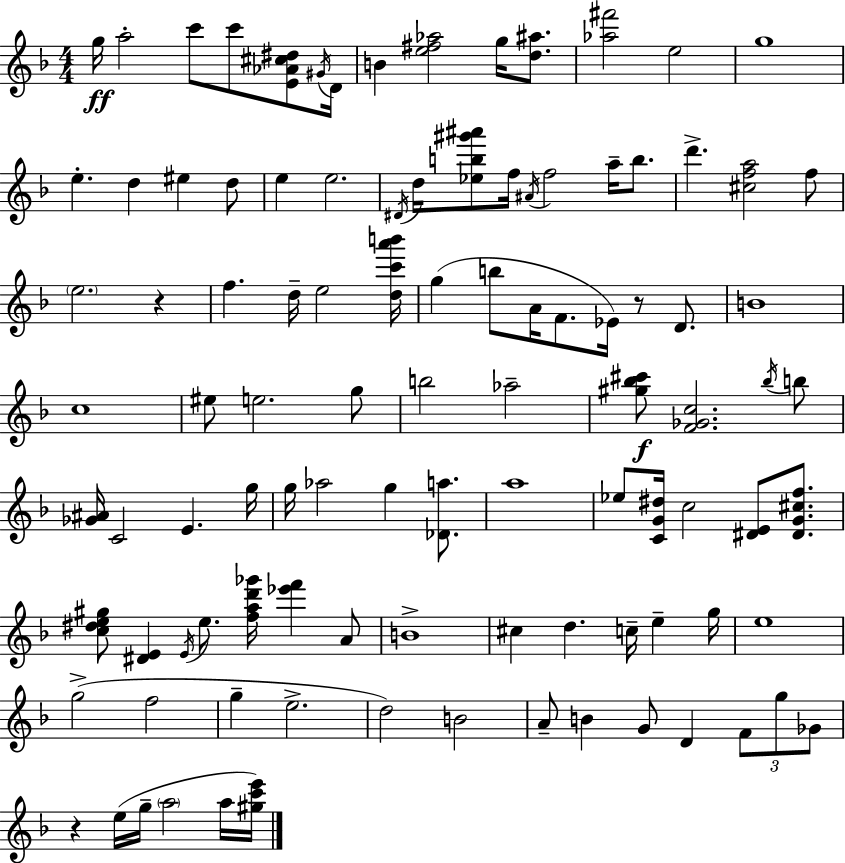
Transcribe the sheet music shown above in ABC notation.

X:1
T:
M:4/4
L:1/8
K:Dm
!ff!g/2 .a4 c' c' [E_A^c^d] {/^G/2} =D/2 | =B2 [e^f_a]4 g/2 [d^a]3/2 | [_a^f']4 e4 | g8 |
.e3 d2 ^e2 d | e2 e6 | {/^D/2} =d/2 [_e=b^g'^a'] f/2 {/^A/2} f4 !tenuto!=a/2 =b3/2 | !accent!d'3 [^cfa]4 f |
e6 z2 | f3 !tenuto!d/2 e4 [dc'a'=b']/2 | (g2 =b A/2 F3/2 _E/2) z D3/2 | =B8 |
c8 | ^e =e6 g | =b4 !tenuto!_a4 | !f![^gb^c'] [F_G=c]6 {/b/2} =b |
[_G^A]/2 C4 E3 =g/2 | g/2 _a4 g2 [_D=a]3/2 | a8 | _e [CG^d]/2 c4 [^D=E] [^DG^cf]3/2 |
[c^de^g] [^DE]2 {/E/2} e3/2 [fa=d'_g']/2 [_e'f']2 A | !accent!=B8 | ^c2 d3 !tenuto!=c/2 !tenuto!e2 g/2 | e8 |
(!accent!g4 f4 | !tenuto!g2 !accent!e6 | d4) =B4 | !tenuto!A =B2 G D2 (3F g _G |
z2 (e/2 !tenuto!g/2 a4 a/2 [^gc'e']/2) |]